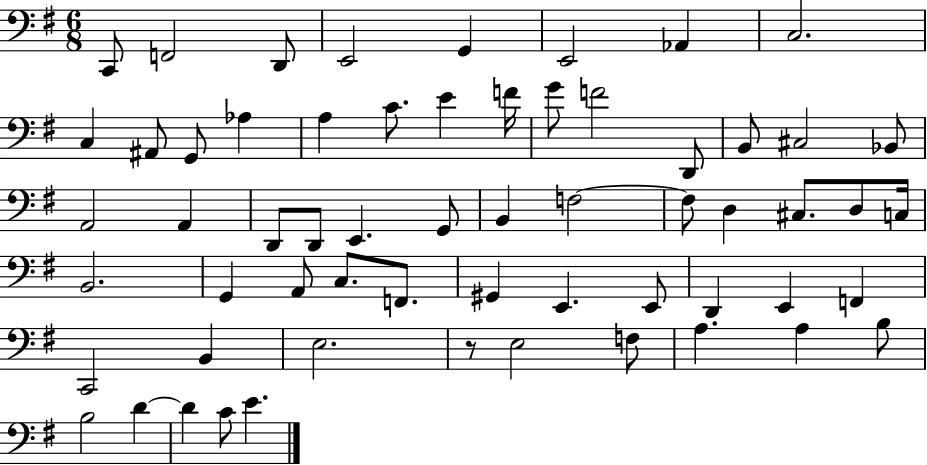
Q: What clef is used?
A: bass